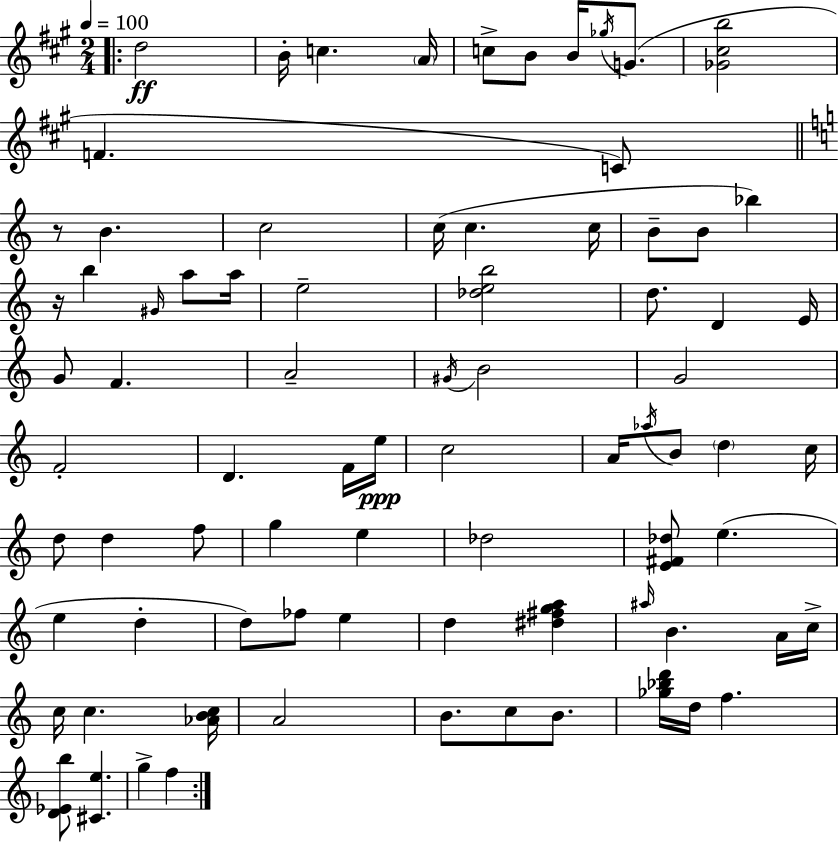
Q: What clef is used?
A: treble